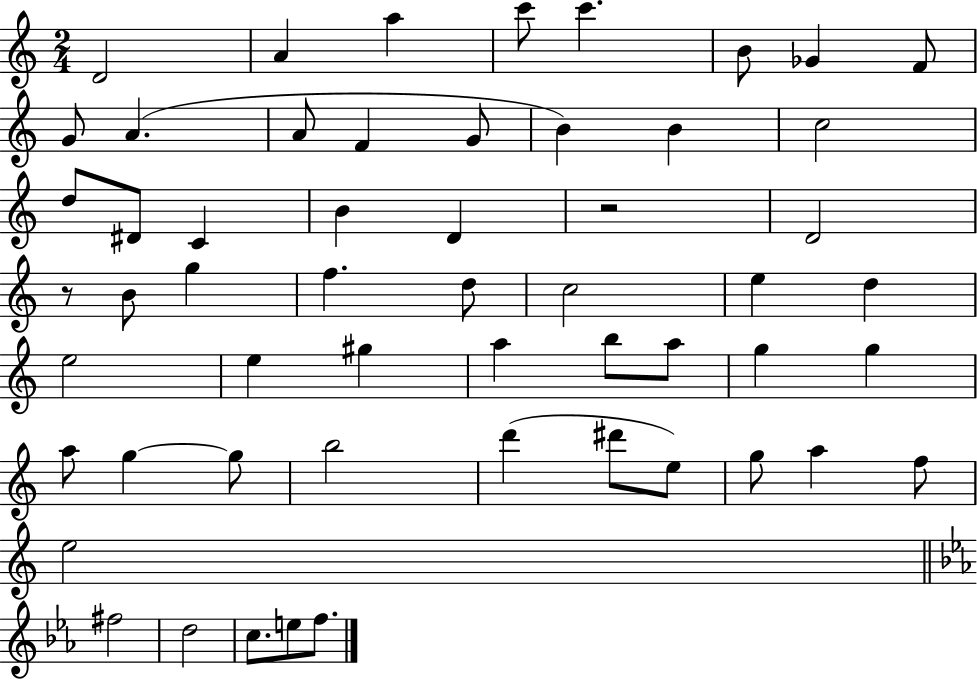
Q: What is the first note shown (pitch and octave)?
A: D4